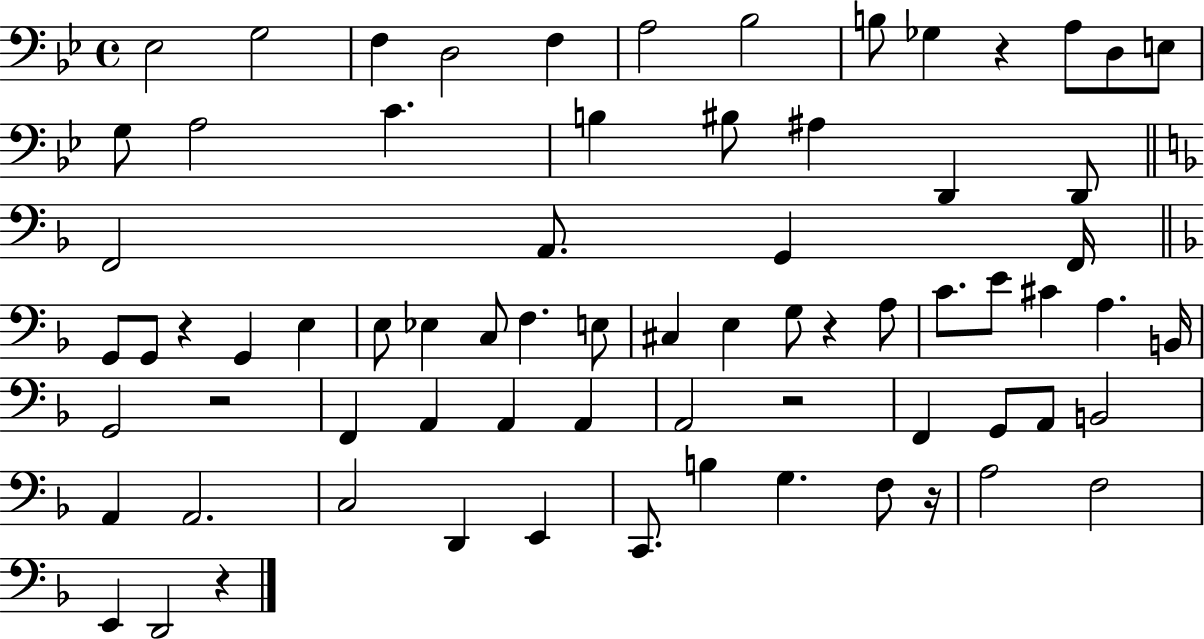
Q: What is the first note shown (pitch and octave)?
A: Eb3